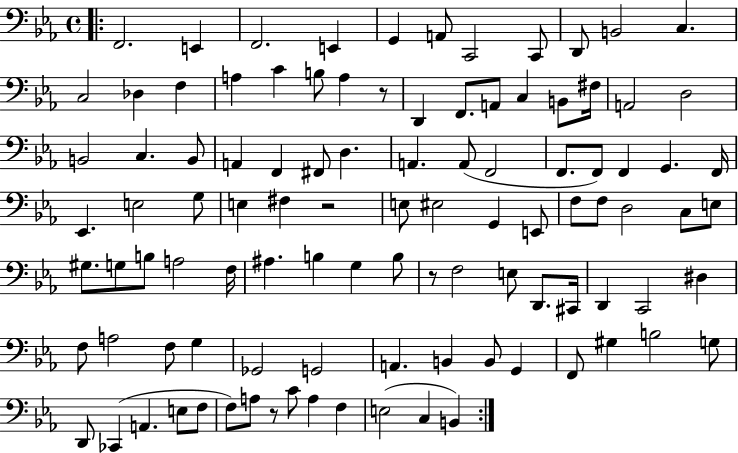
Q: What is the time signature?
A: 4/4